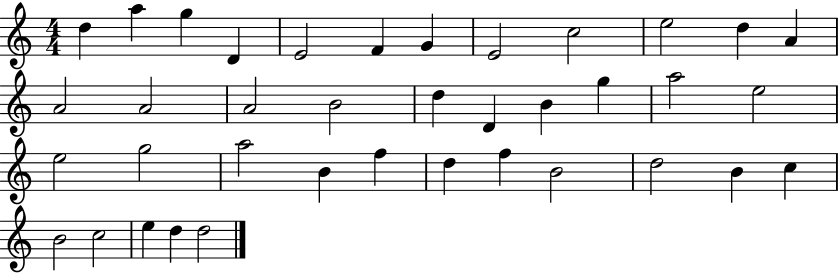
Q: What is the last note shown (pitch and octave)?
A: D5